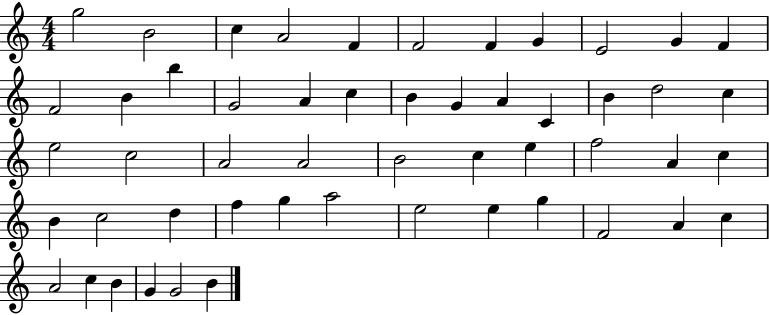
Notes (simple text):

G5/h B4/h C5/q A4/h F4/q F4/h F4/q G4/q E4/h G4/q F4/q F4/h B4/q B5/q G4/h A4/q C5/q B4/q G4/q A4/q C4/q B4/q D5/h C5/q E5/h C5/h A4/h A4/h B4/h C5/q E5/q F5/h A4/q C5/q B4/q C5/h D5/q F5/q G5/q A5/h E5/h E5/q G5/q F4/h A4/q C5/q A4/h C5/q B4/q G4/q G4/h B4/q